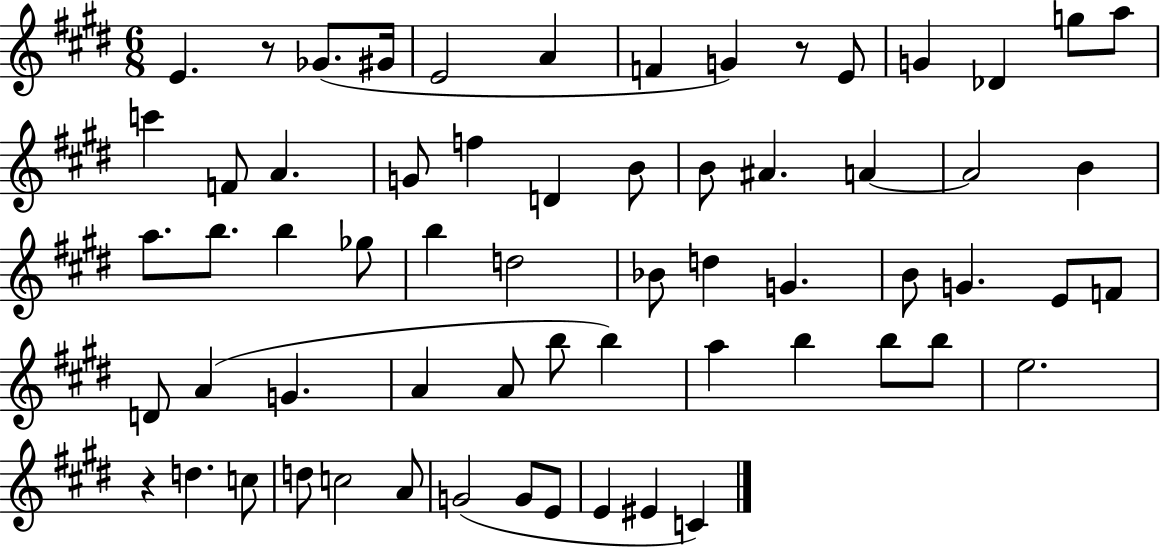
E4/q. R/e Gb4/e. G#4/s E4/h A4/q F4/q G4/q R/e E4/e G4/q Db4/q G5/e A5/e C6/q F4/e A4/q. G4/e F5/q D4/q B4/e B4/e A#4/q. A4/q A4/h B4/q A5/e. B5/e. B5/q Gb5/e B5/q D5/h Bb4/e D5/q G4/q. B4/e G4/q. E4/e F4/e D4/e A4/q G4/q. A4/q A4/e B5/e B5/q A5/q B5/q B5/e B5/e E5/h. R/q D5/q. C5/e D5/e C5/h A4/e G4/h G4/e E4/e E4/q E#4/q C4/q